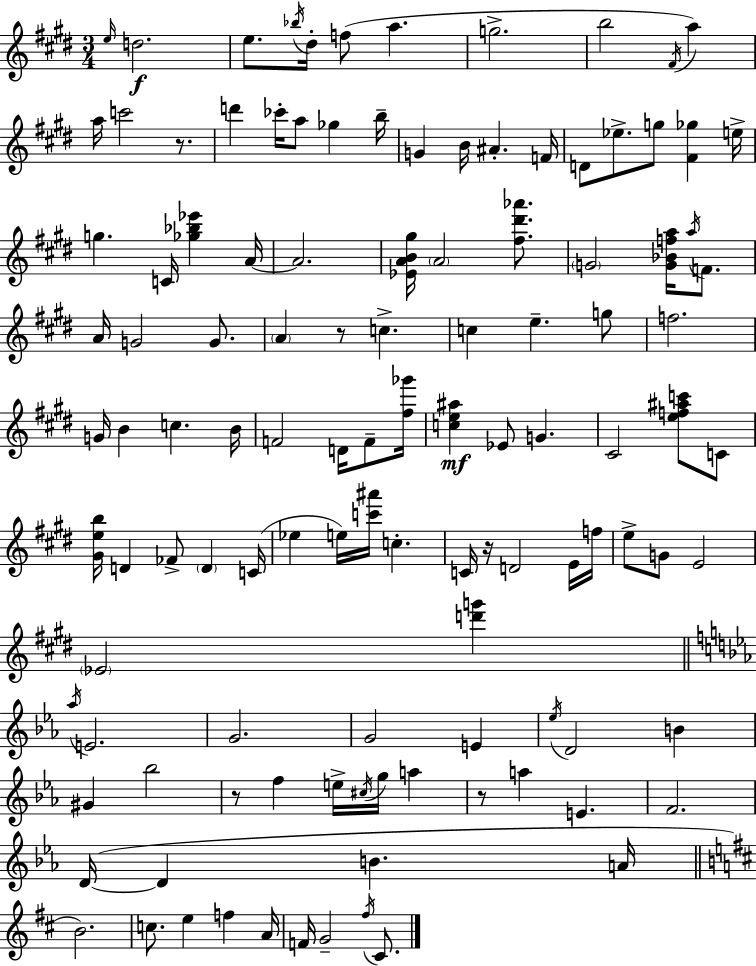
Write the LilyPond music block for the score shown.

{
  \clef treble
  \numericTimeSignature
  \time 3/4
  \key e \major
  \grace { e''16 }\f d''2. | e''8. \acciaccatura { bes''16 } dis''16-. f''8( a''4. | g''2.-> | b''2 \acciaccatura { fis'16 }) a''4 | \break a''16 c'''2 r8. | d'''4 ces'''16-. a''8 ges''4 b''16-- | g'4 b'16 ais'4.-. f'16 | d'8 ees''8.-> g''8 <fis' ges''>4 e''16-> | \break g''4. c'16 <ges'' bes'' ees'''>4 a'16~ | a'2. | <ees' a' b' gis''>16 \parenthesize a'2 <fis'' dis''' aes'''>8. | \parenthesize g'2 <g' bes' f'' a''>16 \acciaccatura { a''16 } f'8. | \break a'16 g'2 g'8. | \parenthesize a'4 r8 c''4.-> | c''4 e''4.-- g''8 | f''2. | \break g'16 b'4 c''4. b'16 | f'2 d'16 f'8-- <fis'' ges'''>16 | <c'' e'' ais''>4\mf ees'8 g'4. | cis'2 <e'' f'' ais'' c'''>8 c'8 | \break <gis' e'' b''>16 d'4 fes'8-> \parenthesize d'4 c'16( | ees''4 e''16) <c''' ais'''>16 c''4.-. | c'16 r16 d'2 e'16 f''16 | e''8-> g'8 e'2 | \break \parenthesize ees'2 <d''' g'''>4 | \bar "||" \break \key ees \major \acciaccatura { aes''16 } e'2. | g'2. | g'2 e'4 | \acciaccatura { ees''16 } d'2 b'4 | \break gis'4 bes''2 | r8 f''4 e''16-> \acciaccatura { cis''16 } g''16 a''4 | r8 a''4 e'4. | f'2. | \break d'16~( d'4 b'4. a'16 | \bar "||" \break \key d \major b'2.) | c''8. e''4 f''4 a'16 | f'16 g'2-- \acciaccatura { fis''16 } cis'8. | \bar "|."
}